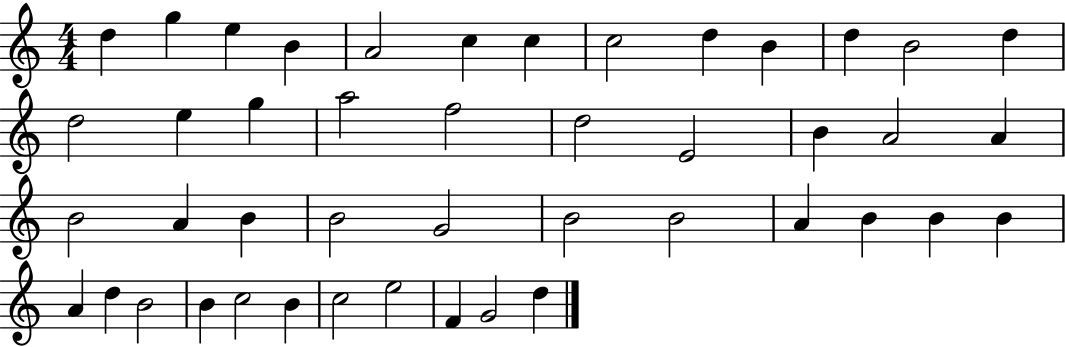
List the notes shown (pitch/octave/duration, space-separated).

D5/q G5/q E5/q B4/q A4/h C5/q C5/q C5/h D5/q B4/q D5/q B4/h D5/q D5/h E5/q G5/q A5/h F5/h D5/h E4/h B4/q A4/h A4/q B4/h A4/q B4/q B4/h G4/h B4/h B4/h A4/q B4/q B4/q B4/q A4/q D5/q B4/h B4/q C5/h B4/q C5/h E5/h F4/q G4/h D5/q